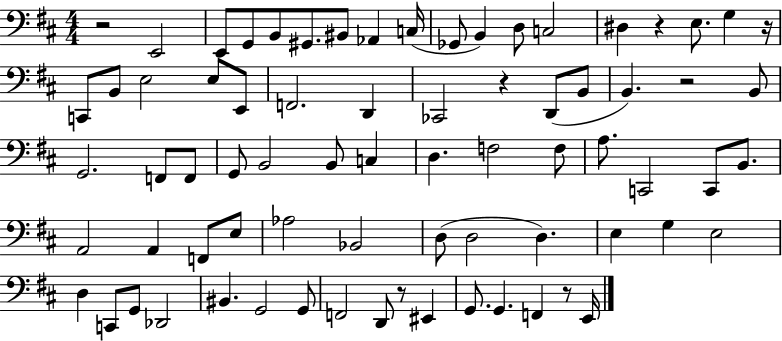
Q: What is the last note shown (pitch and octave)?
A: E2